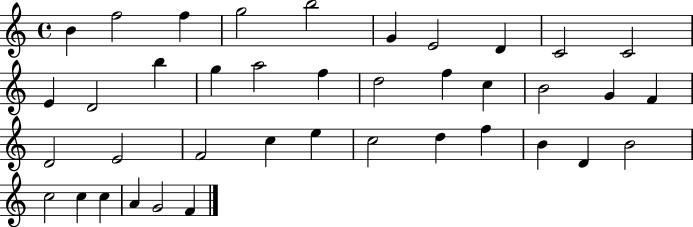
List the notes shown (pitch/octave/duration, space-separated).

B4/q F5/h F5/q G5/h B5/h G4/q E4/h D4/q C4/h C4/h E4/q D4/h B5/q G5/q A5/h F5/q D5/h F5/q C5/q B4/h G4/q F4/q D4/h E4/h F4/h C5/q E5/q C5/h D5/q F5/q B4/q D4/q B4/h C5/h C5/q C5/q A4/q G4/h F4/q